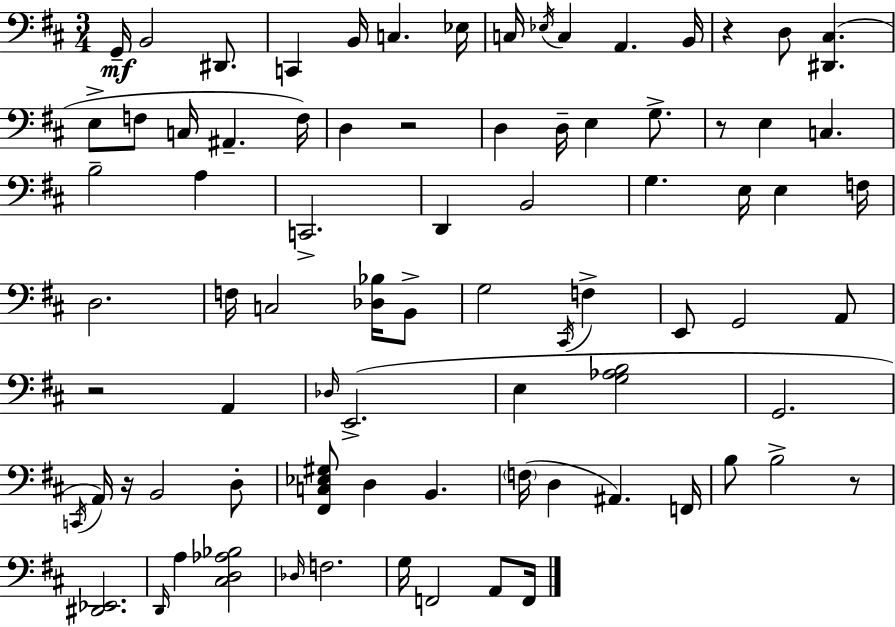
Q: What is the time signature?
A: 3/4